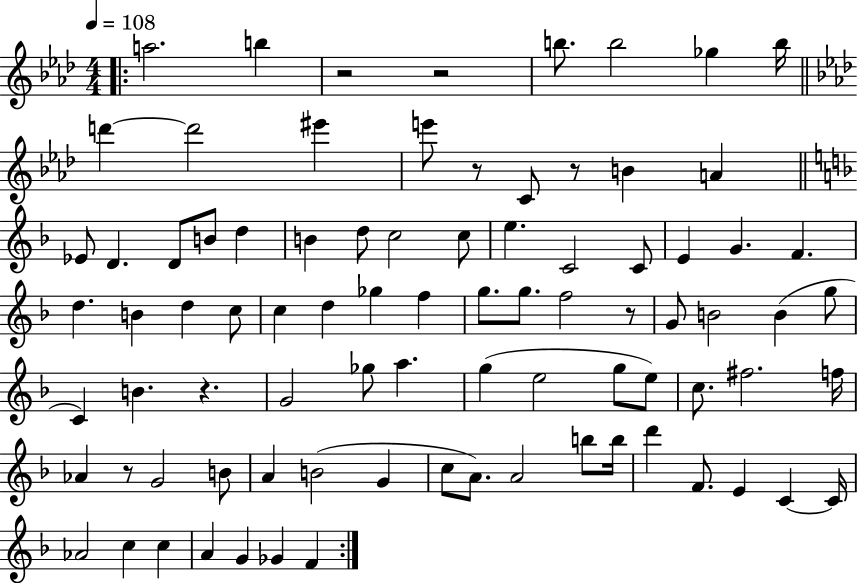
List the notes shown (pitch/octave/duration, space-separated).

A5/h. B5/q R/h R/h B5/e. B5/h Gb5/q B5/s D6/q D6/h E#6/q E6/e R/e C4/e R/e B4/q A4/q Eb4/e D4/q. D4/e B4/e D5/q B4/q D5/e C5/h C5/e E5/q. C4/h C4/e E4/q G4/q. F4/q. D5/q. B4/q D5/q C5/e C5/q D5/q Gb5/q F5/q G5/e. G5/e. F5/h R/e G4/e B4/h B4/q G5/e C4/q B4/q. R/q. G4/h Gb5/e A5/q. G5/q E5/h G5/e E5/e C5/e. F#5/h. F5/s Ab4/q R/e G4/h B4/e A4/q B4/h G4/q C5/e A4/e. A4/h B5/e B5/s D6/q F4/e. E4/q C4/q C4/s Ab4/h C5/q C5/q A4/q G4/q Gb4/q F4/q